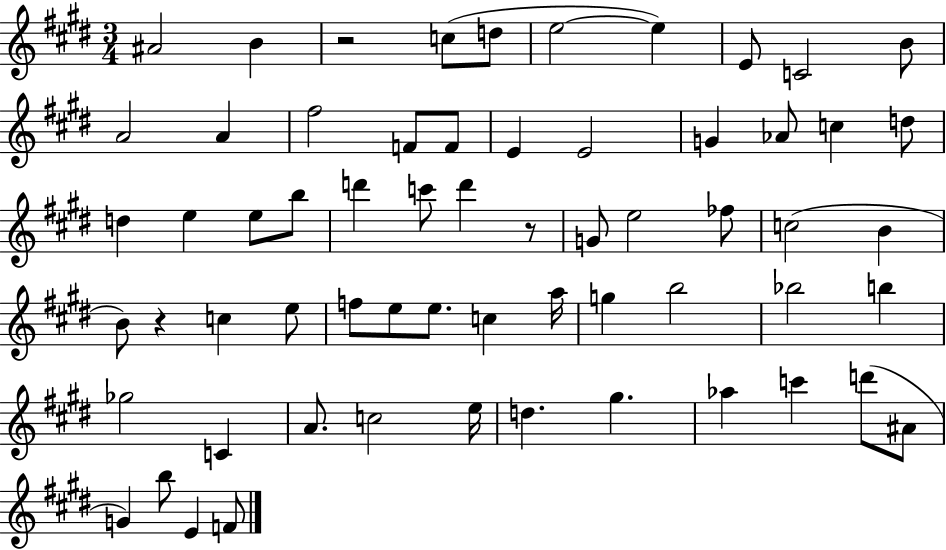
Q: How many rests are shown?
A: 3